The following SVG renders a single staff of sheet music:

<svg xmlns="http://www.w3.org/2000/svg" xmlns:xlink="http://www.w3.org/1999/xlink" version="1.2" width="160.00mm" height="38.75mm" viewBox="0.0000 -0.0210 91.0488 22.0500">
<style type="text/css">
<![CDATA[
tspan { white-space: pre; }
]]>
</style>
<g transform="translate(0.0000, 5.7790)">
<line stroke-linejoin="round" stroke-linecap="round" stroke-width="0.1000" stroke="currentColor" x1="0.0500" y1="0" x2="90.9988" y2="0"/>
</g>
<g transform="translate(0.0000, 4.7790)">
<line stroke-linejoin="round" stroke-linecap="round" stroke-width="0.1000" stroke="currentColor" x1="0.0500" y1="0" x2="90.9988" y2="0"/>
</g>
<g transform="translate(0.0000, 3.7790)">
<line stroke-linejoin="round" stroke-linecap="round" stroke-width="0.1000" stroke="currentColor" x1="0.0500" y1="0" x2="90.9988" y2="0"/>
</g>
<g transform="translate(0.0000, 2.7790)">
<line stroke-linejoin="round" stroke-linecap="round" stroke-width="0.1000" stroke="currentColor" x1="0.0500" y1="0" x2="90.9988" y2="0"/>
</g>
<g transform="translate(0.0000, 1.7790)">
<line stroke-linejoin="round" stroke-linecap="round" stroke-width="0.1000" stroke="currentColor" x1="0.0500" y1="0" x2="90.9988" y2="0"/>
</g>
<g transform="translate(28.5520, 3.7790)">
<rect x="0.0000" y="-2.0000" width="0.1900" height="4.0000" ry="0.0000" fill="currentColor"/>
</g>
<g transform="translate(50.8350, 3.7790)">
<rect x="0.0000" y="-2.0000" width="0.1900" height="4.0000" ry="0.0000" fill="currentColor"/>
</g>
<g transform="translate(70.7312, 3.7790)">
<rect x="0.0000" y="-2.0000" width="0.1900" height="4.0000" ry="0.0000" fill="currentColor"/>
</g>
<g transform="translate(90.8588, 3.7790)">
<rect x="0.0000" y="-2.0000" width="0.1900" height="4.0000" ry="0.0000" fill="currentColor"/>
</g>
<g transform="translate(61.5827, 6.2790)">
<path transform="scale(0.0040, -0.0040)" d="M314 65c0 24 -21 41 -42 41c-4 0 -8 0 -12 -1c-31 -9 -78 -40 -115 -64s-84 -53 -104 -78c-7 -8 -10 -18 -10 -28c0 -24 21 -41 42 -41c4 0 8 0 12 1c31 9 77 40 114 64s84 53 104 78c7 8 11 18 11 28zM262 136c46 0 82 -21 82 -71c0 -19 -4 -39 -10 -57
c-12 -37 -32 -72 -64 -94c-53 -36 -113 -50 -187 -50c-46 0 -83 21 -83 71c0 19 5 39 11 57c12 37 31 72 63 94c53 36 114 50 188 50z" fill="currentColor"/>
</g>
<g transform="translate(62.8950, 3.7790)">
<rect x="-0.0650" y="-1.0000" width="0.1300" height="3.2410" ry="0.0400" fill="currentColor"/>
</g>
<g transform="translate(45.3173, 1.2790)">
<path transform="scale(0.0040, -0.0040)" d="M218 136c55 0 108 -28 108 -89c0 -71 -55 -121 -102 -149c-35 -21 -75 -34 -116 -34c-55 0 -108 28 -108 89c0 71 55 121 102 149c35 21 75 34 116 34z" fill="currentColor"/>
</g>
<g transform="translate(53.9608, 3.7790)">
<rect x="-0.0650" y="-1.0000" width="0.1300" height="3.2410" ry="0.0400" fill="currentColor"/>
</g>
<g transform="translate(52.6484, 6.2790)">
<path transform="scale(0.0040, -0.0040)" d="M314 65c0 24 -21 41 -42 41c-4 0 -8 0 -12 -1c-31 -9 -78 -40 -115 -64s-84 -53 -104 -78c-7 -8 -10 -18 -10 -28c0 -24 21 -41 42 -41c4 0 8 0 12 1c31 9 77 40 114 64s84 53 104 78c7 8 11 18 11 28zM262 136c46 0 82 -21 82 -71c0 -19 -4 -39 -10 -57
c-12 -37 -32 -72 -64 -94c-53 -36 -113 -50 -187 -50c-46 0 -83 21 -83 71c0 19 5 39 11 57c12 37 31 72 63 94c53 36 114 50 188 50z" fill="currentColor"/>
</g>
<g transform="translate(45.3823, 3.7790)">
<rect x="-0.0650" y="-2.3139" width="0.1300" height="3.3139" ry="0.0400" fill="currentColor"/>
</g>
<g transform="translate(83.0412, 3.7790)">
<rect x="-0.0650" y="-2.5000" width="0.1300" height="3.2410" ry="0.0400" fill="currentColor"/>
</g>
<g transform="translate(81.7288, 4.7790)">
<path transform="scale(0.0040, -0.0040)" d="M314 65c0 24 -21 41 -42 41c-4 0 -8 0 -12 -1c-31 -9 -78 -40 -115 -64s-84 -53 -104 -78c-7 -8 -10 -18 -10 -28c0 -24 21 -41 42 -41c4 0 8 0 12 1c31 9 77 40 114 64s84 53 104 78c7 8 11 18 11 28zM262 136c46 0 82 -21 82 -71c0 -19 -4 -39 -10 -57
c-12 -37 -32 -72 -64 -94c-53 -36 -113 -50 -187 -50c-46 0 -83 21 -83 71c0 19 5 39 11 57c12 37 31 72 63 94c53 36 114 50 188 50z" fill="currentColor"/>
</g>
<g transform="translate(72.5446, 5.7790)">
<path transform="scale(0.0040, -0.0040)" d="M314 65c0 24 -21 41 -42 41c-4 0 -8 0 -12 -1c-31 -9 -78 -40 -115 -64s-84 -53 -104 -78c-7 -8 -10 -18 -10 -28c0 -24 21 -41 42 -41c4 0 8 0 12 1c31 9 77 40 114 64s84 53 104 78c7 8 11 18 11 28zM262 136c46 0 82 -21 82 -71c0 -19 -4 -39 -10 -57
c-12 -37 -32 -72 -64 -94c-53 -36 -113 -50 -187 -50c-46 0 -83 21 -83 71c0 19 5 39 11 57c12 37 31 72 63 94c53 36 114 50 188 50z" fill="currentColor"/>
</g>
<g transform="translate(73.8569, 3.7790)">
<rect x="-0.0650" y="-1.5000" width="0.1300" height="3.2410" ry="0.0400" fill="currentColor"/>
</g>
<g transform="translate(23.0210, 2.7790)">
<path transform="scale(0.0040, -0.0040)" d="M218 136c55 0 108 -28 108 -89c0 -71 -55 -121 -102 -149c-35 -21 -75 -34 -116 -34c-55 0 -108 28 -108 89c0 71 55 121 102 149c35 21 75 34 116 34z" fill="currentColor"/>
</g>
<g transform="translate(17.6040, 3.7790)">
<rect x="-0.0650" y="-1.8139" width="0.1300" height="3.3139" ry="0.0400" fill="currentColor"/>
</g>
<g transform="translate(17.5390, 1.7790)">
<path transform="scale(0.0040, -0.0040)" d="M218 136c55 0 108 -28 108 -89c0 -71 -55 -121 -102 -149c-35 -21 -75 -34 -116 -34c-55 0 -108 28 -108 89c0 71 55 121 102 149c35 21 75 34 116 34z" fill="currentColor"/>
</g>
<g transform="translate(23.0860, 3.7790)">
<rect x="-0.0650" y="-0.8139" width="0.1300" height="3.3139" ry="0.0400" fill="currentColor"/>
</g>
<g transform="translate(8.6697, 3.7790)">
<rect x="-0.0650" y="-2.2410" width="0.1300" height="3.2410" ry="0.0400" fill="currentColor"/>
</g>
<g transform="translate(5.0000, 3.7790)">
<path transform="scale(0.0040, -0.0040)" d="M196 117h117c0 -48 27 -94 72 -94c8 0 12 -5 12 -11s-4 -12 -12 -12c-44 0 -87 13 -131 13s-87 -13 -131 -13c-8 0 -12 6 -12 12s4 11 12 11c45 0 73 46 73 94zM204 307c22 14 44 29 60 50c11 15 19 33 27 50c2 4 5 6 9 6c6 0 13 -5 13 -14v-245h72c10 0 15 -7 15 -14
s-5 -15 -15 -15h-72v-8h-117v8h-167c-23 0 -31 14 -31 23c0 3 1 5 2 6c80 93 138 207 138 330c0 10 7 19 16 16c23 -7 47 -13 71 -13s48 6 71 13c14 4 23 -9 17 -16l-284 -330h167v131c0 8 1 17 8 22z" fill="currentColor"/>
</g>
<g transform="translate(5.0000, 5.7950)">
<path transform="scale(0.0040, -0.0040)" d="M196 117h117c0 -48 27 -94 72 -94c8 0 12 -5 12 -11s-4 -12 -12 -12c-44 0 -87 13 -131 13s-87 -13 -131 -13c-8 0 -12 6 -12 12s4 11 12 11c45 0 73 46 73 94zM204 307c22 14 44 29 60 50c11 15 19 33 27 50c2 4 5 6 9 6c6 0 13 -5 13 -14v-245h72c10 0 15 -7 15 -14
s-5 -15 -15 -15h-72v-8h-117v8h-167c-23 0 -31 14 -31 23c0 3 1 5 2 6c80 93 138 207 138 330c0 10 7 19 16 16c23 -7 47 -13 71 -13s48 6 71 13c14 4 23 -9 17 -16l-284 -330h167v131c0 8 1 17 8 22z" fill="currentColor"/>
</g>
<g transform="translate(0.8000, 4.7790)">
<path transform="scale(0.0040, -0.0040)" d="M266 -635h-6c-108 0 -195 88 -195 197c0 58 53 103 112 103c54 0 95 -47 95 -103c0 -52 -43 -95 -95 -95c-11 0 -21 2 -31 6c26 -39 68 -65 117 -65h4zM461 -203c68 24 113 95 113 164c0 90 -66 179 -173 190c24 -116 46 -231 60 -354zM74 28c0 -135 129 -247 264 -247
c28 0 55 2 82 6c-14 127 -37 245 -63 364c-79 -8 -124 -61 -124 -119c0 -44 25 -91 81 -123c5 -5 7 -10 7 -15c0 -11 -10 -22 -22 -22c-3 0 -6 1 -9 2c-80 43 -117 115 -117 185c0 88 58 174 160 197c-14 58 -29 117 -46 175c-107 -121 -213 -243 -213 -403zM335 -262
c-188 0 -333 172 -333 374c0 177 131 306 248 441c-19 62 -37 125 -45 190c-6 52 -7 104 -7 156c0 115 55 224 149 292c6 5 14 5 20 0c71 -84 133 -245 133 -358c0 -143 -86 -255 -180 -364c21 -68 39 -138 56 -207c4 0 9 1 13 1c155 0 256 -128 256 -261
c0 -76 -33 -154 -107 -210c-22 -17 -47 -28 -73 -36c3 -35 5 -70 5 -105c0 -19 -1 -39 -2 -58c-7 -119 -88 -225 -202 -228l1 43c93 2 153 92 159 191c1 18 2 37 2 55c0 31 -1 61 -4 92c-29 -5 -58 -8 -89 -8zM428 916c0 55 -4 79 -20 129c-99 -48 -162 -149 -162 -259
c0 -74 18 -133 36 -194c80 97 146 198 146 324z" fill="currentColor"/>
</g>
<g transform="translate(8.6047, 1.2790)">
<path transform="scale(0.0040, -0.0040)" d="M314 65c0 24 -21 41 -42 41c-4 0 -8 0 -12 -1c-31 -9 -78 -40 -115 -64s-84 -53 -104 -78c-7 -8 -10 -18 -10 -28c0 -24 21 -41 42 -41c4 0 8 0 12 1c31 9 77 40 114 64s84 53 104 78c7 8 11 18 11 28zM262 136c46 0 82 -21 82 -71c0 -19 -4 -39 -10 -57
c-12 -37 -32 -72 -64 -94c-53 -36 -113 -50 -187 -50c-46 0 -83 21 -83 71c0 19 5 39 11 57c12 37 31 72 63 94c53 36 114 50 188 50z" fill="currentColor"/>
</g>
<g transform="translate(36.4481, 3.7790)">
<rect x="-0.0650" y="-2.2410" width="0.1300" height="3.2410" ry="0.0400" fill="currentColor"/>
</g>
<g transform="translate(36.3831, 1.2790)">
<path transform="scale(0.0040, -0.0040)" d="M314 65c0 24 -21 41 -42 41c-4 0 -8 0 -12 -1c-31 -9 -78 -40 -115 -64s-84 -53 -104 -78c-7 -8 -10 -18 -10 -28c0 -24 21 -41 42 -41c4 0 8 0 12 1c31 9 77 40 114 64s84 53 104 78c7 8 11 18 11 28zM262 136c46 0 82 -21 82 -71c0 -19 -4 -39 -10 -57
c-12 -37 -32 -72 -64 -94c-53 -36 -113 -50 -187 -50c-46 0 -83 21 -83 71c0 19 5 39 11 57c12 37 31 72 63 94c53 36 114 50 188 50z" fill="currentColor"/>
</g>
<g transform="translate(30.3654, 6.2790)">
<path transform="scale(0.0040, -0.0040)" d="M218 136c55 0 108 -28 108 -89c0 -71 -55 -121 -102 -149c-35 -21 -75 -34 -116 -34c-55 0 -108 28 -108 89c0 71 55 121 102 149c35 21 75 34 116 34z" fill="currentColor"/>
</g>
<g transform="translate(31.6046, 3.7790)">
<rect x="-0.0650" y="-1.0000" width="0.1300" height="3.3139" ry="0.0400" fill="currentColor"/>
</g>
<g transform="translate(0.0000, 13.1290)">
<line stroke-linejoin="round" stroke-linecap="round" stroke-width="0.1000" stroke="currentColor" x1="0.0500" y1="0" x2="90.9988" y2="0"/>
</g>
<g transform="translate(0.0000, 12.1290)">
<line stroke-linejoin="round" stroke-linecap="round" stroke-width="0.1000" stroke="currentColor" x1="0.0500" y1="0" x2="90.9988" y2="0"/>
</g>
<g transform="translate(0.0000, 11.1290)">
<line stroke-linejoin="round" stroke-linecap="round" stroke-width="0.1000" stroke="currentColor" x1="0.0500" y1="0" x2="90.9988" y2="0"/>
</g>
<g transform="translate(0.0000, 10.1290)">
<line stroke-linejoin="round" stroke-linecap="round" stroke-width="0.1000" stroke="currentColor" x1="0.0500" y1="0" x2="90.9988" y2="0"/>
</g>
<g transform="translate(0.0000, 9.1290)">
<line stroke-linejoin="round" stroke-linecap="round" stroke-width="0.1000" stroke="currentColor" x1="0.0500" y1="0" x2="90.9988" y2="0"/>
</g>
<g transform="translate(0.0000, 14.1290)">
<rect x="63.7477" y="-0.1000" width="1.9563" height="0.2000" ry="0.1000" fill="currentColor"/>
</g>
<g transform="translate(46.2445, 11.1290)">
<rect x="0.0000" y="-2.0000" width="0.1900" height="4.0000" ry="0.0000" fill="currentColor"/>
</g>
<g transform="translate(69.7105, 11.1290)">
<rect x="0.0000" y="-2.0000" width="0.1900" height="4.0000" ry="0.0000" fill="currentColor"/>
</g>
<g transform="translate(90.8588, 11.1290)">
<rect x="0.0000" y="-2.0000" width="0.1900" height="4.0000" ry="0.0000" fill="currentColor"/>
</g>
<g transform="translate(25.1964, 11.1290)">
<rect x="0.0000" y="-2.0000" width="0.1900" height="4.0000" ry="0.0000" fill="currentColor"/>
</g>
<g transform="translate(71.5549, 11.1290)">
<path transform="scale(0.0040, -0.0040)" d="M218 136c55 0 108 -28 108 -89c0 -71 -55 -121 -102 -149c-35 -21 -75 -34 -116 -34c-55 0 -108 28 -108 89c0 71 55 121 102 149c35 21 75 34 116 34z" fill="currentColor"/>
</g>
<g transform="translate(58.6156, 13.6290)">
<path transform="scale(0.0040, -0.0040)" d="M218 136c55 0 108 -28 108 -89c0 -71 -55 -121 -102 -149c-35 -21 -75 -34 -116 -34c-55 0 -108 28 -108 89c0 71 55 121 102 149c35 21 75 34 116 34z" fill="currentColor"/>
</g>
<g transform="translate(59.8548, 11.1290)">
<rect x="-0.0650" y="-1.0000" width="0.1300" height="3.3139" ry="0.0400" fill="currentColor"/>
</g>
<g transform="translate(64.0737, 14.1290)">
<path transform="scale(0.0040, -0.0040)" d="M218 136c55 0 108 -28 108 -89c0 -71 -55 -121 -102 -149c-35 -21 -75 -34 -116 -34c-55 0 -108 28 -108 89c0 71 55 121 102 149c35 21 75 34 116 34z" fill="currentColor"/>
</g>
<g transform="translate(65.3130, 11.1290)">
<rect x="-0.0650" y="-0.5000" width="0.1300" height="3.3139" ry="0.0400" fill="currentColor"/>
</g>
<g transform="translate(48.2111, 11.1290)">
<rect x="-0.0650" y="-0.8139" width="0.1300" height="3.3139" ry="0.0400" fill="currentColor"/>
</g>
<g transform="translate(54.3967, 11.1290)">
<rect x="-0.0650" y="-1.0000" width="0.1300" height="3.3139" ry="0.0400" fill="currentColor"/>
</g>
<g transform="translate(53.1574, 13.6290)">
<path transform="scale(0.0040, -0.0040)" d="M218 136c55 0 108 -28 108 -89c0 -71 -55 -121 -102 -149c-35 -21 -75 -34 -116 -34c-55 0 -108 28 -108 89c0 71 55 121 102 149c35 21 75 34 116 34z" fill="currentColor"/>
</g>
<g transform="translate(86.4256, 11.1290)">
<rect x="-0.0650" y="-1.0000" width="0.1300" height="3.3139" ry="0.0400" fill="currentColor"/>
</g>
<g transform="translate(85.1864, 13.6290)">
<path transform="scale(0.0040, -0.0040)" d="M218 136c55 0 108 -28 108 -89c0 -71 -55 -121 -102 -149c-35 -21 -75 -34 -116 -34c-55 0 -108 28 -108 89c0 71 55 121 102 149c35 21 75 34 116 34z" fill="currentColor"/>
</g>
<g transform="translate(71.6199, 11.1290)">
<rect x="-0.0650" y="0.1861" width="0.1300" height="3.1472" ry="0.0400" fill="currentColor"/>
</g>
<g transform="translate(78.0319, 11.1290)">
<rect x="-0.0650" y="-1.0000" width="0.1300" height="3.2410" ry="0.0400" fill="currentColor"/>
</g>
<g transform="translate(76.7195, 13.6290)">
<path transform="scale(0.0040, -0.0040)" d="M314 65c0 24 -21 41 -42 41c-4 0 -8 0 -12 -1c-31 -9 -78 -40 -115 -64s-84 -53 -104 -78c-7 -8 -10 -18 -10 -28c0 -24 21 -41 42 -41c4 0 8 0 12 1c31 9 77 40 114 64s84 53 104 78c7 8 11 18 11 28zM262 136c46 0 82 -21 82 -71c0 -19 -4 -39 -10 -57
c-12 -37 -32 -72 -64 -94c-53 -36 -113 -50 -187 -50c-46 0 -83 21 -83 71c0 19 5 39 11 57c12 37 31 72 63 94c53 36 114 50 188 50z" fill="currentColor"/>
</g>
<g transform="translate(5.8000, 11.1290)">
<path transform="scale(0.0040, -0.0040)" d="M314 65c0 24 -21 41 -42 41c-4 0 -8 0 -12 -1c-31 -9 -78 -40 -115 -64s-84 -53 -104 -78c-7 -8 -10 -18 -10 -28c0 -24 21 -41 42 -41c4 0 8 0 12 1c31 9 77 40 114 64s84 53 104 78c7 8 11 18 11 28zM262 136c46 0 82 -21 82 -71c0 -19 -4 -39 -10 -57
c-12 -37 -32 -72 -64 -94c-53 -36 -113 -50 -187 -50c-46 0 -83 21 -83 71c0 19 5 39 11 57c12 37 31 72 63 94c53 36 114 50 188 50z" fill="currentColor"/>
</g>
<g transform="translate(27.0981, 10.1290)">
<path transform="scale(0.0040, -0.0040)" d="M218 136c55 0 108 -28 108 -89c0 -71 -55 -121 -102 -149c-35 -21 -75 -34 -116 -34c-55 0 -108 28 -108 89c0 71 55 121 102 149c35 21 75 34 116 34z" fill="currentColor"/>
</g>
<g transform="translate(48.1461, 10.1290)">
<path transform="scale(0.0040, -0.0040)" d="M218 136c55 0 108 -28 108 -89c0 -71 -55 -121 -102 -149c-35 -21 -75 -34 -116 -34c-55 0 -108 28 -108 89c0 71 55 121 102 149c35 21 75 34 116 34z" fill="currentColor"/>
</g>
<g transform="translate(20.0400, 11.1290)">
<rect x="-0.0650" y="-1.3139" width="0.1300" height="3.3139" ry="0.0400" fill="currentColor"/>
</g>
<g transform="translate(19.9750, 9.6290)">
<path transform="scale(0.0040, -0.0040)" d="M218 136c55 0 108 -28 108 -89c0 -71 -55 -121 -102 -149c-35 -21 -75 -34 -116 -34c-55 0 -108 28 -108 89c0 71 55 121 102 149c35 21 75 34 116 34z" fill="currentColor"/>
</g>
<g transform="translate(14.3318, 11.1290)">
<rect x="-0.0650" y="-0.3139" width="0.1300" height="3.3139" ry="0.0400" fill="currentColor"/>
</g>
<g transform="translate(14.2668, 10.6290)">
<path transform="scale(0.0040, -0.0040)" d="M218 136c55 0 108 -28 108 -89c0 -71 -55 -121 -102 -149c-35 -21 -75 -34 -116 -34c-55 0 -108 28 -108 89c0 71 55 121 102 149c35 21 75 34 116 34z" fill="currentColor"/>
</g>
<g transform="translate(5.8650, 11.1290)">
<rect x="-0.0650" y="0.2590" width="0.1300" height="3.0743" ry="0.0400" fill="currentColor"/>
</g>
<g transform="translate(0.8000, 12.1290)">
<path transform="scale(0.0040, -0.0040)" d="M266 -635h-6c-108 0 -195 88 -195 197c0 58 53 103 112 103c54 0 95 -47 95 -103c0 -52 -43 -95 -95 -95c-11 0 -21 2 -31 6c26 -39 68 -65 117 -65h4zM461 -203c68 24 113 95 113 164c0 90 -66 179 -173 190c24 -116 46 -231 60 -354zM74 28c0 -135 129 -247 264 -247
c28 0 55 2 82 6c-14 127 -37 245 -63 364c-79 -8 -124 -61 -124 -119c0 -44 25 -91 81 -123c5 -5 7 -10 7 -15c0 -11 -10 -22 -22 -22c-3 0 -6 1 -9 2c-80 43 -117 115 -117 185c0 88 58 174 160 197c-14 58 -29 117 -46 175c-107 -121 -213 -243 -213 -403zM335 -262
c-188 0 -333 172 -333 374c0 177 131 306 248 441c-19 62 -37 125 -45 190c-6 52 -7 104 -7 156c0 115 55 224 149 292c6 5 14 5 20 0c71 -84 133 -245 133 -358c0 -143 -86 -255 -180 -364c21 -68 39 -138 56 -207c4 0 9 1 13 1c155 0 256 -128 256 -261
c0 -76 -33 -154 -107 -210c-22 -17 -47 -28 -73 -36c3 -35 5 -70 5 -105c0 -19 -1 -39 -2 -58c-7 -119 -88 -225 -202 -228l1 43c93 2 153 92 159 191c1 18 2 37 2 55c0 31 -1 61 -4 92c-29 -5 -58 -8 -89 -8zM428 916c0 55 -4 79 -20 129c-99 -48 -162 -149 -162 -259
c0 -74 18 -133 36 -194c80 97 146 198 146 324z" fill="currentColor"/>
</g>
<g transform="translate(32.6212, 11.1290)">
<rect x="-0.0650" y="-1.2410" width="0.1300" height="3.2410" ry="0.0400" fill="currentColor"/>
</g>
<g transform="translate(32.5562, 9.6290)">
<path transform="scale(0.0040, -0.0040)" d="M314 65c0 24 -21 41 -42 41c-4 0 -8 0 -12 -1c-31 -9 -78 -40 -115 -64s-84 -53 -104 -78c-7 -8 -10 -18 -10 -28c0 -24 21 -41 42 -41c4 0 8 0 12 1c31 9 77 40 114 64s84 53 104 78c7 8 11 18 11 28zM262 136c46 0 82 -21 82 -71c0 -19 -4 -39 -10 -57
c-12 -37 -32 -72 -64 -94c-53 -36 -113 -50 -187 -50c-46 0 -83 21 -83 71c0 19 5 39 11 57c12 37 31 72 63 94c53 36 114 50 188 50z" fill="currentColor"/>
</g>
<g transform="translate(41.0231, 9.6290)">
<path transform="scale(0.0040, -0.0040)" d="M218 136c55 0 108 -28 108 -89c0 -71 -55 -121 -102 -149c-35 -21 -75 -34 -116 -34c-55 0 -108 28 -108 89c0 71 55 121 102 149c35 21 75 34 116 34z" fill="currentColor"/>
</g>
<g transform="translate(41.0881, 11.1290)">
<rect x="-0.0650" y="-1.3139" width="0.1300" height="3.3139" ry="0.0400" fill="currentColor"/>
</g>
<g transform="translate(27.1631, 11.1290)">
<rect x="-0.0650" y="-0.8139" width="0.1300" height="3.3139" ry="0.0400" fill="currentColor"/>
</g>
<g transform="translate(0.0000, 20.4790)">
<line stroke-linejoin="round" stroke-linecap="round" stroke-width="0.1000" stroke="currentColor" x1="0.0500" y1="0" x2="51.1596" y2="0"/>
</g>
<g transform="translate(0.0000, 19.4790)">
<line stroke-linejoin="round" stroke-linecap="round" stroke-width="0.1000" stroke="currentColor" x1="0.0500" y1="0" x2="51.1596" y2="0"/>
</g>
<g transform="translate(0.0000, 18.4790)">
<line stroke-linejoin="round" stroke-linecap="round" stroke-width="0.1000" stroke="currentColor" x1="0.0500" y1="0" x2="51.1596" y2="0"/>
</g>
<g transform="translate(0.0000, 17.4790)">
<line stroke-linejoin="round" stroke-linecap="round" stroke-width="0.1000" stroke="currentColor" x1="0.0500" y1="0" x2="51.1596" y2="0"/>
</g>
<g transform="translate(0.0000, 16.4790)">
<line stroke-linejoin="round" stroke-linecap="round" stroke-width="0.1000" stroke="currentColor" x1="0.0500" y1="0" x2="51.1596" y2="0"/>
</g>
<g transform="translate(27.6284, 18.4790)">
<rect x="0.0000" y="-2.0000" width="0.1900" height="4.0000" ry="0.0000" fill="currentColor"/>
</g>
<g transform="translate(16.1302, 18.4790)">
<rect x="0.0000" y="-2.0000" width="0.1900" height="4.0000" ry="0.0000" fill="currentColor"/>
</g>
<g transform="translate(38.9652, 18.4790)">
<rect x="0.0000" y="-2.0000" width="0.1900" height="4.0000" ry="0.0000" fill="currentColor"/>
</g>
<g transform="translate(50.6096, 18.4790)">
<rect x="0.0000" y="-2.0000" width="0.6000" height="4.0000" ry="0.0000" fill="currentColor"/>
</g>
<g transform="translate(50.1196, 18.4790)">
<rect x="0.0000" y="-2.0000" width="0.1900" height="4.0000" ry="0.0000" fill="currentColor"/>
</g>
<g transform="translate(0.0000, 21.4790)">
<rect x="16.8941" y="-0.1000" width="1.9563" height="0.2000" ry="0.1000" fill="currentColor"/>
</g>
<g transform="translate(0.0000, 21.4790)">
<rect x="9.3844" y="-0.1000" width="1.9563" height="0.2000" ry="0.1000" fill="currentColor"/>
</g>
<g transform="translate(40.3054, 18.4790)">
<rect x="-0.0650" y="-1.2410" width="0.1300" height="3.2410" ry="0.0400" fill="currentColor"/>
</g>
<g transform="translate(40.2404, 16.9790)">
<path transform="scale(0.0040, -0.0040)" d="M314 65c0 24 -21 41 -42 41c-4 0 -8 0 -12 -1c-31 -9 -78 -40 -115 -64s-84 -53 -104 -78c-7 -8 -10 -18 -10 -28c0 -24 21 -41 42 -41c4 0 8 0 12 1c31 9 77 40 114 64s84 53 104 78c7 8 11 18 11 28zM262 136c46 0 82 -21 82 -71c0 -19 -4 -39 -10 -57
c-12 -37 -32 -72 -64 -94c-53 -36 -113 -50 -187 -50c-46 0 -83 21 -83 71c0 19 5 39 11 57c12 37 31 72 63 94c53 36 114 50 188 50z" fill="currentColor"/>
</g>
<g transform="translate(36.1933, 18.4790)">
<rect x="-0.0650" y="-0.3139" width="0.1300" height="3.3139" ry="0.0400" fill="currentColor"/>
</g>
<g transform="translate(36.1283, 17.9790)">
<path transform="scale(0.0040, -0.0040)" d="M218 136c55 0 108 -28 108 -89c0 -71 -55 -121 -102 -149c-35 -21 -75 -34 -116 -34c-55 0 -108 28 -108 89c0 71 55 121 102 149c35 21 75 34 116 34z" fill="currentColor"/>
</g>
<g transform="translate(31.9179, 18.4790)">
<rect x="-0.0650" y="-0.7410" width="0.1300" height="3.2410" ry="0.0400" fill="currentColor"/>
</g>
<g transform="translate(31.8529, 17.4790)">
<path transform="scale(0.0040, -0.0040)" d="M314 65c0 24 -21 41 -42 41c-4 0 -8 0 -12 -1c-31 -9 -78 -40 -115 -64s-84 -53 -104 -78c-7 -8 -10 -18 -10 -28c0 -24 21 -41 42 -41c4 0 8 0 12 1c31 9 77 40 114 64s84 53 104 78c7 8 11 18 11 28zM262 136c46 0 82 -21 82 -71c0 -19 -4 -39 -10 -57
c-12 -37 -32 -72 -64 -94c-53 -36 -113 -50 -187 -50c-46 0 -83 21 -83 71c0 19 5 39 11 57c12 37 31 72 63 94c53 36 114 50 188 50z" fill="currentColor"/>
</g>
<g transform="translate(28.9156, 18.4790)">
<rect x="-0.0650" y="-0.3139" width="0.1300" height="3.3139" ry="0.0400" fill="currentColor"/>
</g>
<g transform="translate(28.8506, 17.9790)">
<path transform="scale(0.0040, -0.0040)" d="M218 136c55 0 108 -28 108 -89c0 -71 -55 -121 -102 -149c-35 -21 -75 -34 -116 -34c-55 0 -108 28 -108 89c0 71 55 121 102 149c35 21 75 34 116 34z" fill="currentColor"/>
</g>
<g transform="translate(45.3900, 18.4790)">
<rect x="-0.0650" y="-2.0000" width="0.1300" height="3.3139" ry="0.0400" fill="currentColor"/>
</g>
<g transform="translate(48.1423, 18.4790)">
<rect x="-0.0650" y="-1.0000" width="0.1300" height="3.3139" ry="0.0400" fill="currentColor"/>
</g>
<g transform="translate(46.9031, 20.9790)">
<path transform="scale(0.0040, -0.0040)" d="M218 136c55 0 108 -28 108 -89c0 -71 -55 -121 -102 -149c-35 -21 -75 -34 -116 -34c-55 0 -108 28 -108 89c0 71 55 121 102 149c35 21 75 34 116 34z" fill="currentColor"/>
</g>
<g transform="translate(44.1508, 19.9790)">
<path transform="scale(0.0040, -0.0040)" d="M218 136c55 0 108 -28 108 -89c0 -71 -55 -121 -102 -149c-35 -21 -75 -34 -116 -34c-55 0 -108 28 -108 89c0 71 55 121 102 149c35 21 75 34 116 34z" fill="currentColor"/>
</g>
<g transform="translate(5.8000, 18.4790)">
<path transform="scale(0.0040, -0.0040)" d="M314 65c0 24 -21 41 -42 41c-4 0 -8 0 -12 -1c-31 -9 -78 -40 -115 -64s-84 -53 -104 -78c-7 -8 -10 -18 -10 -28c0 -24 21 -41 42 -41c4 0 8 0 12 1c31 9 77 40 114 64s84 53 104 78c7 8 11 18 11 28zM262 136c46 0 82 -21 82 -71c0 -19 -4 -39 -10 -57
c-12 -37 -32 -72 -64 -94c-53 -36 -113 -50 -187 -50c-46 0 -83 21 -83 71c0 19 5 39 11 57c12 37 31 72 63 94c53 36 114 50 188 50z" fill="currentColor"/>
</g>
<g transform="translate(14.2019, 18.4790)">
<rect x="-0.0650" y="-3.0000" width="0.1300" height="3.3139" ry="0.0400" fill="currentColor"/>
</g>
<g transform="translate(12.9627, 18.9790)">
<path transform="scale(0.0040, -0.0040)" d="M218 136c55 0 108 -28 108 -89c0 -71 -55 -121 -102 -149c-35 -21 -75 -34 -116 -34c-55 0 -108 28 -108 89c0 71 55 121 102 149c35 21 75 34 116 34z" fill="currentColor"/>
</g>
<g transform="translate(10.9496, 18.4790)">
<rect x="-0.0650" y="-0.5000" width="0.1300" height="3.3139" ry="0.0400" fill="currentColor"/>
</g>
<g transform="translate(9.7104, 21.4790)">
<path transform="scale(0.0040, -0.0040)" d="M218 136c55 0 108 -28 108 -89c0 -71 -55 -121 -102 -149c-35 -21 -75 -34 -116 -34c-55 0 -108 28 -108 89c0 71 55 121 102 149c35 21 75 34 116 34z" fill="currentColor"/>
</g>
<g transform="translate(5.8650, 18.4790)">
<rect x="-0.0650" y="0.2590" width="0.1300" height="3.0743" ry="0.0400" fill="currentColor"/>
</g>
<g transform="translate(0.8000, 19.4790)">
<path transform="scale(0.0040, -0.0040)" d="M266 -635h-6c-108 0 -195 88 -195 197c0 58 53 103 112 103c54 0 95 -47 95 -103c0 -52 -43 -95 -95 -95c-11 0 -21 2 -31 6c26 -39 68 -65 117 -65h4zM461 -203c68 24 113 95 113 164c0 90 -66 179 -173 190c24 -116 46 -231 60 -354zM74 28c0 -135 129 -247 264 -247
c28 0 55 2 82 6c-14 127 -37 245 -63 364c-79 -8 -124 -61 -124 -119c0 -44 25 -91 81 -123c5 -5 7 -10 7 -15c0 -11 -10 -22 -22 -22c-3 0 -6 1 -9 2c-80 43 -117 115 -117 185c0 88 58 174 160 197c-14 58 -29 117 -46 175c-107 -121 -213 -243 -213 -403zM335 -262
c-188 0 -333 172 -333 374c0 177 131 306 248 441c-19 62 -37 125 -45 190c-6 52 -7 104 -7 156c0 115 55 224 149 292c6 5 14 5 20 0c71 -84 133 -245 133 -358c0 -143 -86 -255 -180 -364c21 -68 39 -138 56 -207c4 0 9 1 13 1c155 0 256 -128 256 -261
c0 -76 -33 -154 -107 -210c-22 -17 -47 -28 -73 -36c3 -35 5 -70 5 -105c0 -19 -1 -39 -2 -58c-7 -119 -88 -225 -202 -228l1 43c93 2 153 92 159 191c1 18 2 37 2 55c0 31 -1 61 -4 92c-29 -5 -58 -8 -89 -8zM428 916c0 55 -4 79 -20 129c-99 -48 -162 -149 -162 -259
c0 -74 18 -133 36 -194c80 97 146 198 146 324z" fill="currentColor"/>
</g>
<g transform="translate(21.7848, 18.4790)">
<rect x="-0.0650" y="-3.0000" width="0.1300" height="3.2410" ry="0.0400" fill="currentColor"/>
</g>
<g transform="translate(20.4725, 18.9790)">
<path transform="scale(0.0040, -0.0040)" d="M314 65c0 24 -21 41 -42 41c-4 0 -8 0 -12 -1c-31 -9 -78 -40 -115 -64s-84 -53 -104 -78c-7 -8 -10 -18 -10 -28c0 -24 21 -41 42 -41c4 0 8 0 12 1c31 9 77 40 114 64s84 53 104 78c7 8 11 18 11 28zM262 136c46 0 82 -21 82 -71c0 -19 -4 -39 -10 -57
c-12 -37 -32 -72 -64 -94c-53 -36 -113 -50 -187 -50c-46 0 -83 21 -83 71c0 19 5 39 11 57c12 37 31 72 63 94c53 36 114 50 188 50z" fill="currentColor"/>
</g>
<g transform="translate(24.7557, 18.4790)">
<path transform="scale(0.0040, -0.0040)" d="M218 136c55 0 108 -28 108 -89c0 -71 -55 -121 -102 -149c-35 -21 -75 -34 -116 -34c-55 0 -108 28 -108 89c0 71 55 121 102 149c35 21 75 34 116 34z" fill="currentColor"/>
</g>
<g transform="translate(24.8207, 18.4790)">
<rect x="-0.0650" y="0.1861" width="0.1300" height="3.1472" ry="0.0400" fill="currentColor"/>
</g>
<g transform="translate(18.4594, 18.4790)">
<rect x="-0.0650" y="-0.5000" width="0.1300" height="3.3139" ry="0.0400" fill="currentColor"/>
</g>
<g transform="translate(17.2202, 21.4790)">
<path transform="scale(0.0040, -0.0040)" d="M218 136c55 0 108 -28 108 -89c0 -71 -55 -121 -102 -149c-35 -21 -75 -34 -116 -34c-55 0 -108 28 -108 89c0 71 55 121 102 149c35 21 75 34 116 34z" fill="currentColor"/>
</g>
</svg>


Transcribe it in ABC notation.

X:1
T:
M:4/4
L:1/8
K:C
g4 f2 d2 | D2 g4 g2 | D4 D4 | E4 G4 |
B4 c2 e2 | d2 e4 e2 | d2 D2 D2 C2 | B2 D4 D2 |
B4 C2 A2 | C2 A4 B2 | c2 d4 c2 | e4 F2 D2 |]